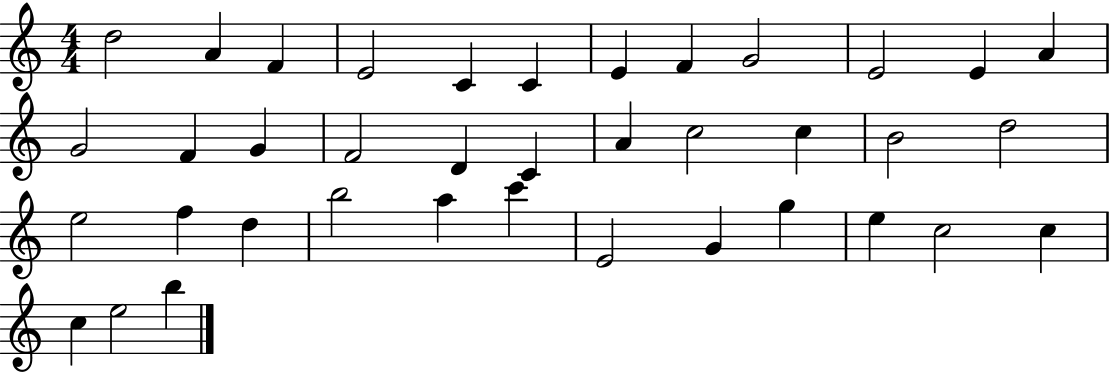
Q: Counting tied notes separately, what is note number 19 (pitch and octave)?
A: A4